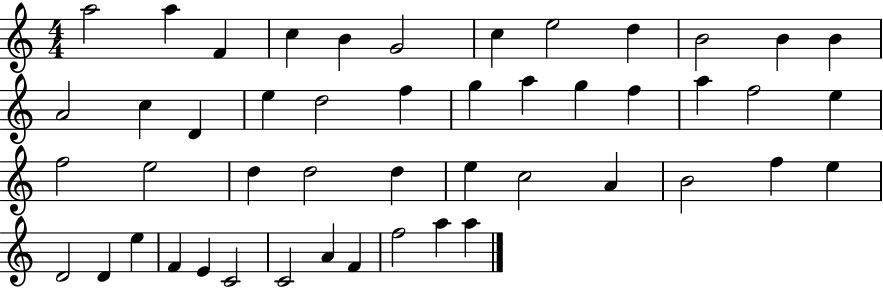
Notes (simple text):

A5/h A5/q F4/q C5/q B4/q G4/h C5/q E5/h D5/q B4/h B4/q B4/q A4/h C5/q D4/q E5/q D5/h F5/q G5/q A5/q G5/q F5/q A5/q F5/h E5/q F5/h E5/h D5/q D5/h D5/q E5/q C5/h A4/q B4/h F5/q E5/q D4/h D4/q E5/q F4/q E4/q C4/h C4/h A4/q F4/q F5/h A5/q A5/q